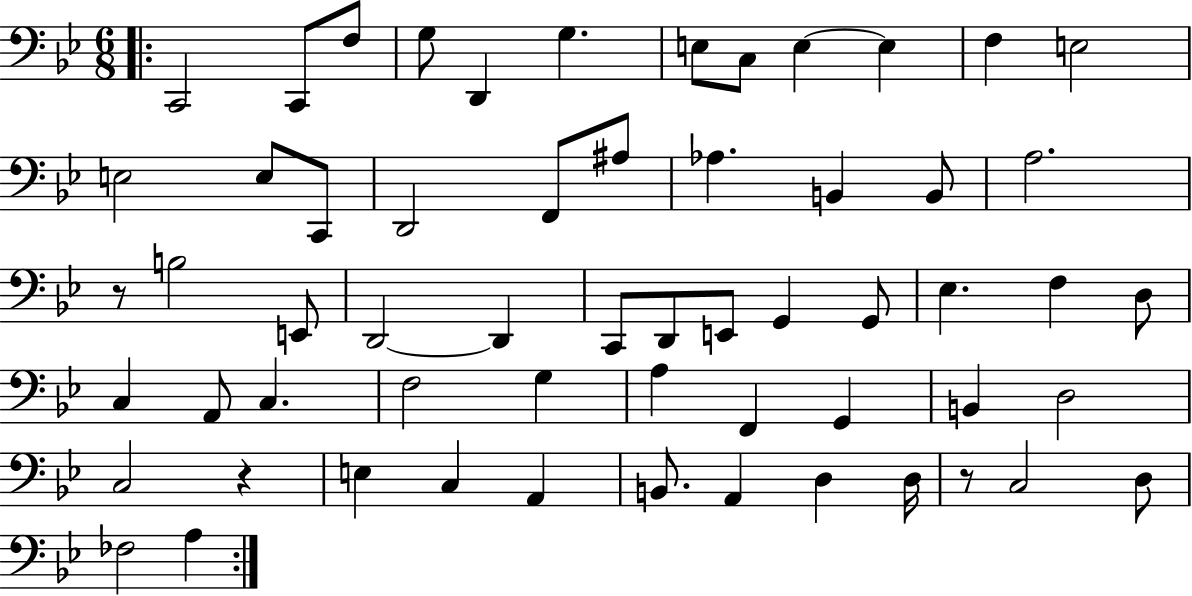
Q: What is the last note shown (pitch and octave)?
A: A3